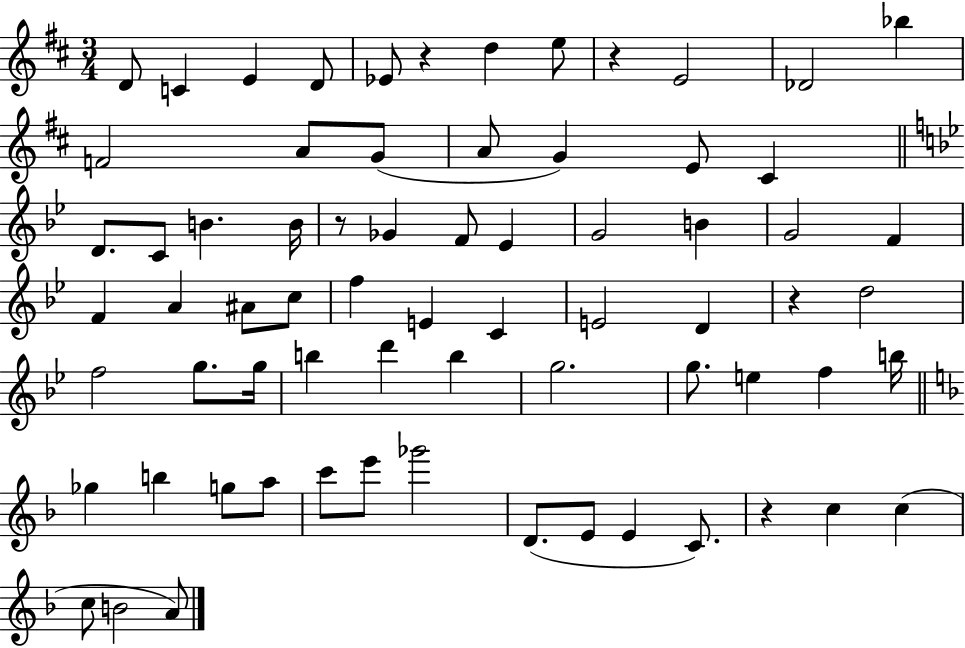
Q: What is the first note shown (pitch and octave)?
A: D4